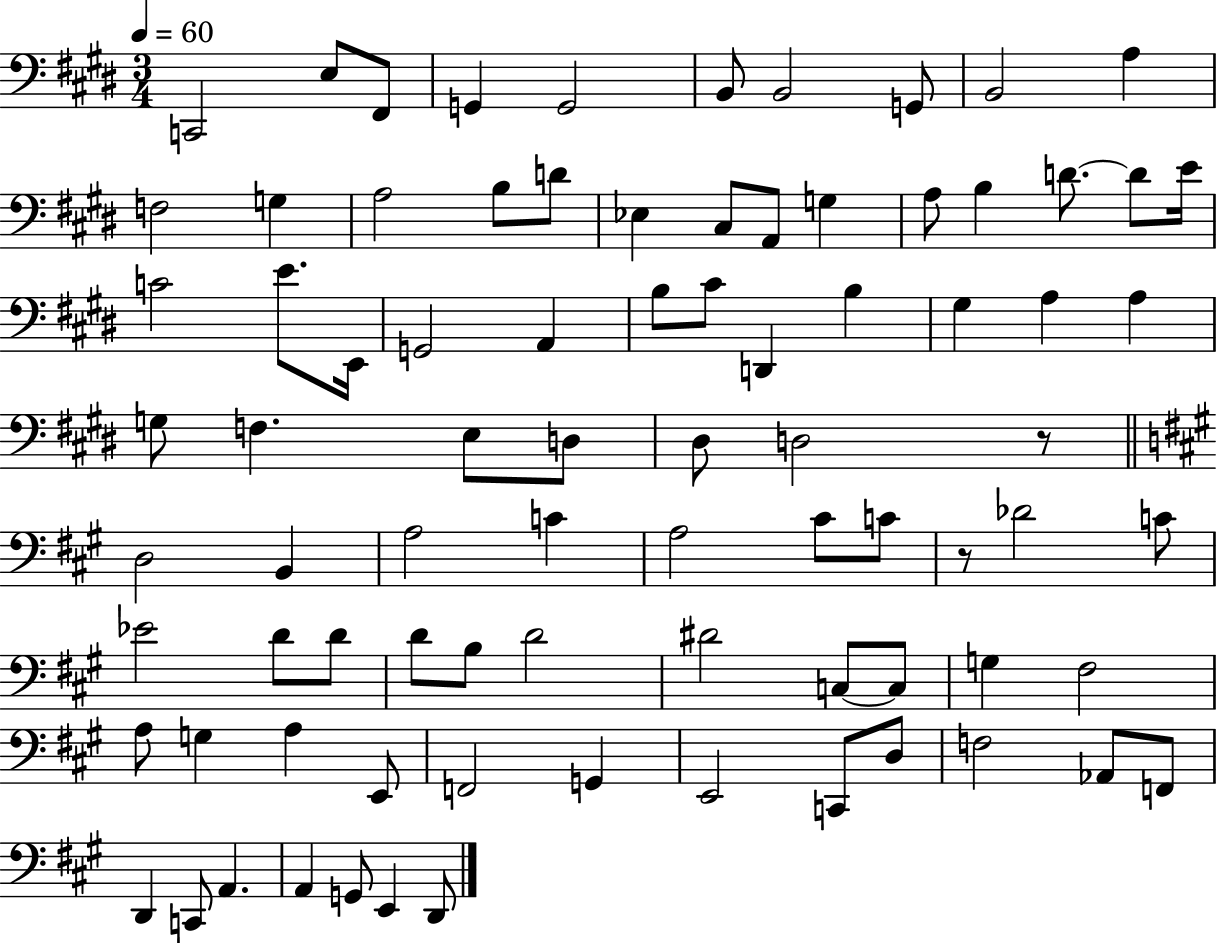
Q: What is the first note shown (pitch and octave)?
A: C2